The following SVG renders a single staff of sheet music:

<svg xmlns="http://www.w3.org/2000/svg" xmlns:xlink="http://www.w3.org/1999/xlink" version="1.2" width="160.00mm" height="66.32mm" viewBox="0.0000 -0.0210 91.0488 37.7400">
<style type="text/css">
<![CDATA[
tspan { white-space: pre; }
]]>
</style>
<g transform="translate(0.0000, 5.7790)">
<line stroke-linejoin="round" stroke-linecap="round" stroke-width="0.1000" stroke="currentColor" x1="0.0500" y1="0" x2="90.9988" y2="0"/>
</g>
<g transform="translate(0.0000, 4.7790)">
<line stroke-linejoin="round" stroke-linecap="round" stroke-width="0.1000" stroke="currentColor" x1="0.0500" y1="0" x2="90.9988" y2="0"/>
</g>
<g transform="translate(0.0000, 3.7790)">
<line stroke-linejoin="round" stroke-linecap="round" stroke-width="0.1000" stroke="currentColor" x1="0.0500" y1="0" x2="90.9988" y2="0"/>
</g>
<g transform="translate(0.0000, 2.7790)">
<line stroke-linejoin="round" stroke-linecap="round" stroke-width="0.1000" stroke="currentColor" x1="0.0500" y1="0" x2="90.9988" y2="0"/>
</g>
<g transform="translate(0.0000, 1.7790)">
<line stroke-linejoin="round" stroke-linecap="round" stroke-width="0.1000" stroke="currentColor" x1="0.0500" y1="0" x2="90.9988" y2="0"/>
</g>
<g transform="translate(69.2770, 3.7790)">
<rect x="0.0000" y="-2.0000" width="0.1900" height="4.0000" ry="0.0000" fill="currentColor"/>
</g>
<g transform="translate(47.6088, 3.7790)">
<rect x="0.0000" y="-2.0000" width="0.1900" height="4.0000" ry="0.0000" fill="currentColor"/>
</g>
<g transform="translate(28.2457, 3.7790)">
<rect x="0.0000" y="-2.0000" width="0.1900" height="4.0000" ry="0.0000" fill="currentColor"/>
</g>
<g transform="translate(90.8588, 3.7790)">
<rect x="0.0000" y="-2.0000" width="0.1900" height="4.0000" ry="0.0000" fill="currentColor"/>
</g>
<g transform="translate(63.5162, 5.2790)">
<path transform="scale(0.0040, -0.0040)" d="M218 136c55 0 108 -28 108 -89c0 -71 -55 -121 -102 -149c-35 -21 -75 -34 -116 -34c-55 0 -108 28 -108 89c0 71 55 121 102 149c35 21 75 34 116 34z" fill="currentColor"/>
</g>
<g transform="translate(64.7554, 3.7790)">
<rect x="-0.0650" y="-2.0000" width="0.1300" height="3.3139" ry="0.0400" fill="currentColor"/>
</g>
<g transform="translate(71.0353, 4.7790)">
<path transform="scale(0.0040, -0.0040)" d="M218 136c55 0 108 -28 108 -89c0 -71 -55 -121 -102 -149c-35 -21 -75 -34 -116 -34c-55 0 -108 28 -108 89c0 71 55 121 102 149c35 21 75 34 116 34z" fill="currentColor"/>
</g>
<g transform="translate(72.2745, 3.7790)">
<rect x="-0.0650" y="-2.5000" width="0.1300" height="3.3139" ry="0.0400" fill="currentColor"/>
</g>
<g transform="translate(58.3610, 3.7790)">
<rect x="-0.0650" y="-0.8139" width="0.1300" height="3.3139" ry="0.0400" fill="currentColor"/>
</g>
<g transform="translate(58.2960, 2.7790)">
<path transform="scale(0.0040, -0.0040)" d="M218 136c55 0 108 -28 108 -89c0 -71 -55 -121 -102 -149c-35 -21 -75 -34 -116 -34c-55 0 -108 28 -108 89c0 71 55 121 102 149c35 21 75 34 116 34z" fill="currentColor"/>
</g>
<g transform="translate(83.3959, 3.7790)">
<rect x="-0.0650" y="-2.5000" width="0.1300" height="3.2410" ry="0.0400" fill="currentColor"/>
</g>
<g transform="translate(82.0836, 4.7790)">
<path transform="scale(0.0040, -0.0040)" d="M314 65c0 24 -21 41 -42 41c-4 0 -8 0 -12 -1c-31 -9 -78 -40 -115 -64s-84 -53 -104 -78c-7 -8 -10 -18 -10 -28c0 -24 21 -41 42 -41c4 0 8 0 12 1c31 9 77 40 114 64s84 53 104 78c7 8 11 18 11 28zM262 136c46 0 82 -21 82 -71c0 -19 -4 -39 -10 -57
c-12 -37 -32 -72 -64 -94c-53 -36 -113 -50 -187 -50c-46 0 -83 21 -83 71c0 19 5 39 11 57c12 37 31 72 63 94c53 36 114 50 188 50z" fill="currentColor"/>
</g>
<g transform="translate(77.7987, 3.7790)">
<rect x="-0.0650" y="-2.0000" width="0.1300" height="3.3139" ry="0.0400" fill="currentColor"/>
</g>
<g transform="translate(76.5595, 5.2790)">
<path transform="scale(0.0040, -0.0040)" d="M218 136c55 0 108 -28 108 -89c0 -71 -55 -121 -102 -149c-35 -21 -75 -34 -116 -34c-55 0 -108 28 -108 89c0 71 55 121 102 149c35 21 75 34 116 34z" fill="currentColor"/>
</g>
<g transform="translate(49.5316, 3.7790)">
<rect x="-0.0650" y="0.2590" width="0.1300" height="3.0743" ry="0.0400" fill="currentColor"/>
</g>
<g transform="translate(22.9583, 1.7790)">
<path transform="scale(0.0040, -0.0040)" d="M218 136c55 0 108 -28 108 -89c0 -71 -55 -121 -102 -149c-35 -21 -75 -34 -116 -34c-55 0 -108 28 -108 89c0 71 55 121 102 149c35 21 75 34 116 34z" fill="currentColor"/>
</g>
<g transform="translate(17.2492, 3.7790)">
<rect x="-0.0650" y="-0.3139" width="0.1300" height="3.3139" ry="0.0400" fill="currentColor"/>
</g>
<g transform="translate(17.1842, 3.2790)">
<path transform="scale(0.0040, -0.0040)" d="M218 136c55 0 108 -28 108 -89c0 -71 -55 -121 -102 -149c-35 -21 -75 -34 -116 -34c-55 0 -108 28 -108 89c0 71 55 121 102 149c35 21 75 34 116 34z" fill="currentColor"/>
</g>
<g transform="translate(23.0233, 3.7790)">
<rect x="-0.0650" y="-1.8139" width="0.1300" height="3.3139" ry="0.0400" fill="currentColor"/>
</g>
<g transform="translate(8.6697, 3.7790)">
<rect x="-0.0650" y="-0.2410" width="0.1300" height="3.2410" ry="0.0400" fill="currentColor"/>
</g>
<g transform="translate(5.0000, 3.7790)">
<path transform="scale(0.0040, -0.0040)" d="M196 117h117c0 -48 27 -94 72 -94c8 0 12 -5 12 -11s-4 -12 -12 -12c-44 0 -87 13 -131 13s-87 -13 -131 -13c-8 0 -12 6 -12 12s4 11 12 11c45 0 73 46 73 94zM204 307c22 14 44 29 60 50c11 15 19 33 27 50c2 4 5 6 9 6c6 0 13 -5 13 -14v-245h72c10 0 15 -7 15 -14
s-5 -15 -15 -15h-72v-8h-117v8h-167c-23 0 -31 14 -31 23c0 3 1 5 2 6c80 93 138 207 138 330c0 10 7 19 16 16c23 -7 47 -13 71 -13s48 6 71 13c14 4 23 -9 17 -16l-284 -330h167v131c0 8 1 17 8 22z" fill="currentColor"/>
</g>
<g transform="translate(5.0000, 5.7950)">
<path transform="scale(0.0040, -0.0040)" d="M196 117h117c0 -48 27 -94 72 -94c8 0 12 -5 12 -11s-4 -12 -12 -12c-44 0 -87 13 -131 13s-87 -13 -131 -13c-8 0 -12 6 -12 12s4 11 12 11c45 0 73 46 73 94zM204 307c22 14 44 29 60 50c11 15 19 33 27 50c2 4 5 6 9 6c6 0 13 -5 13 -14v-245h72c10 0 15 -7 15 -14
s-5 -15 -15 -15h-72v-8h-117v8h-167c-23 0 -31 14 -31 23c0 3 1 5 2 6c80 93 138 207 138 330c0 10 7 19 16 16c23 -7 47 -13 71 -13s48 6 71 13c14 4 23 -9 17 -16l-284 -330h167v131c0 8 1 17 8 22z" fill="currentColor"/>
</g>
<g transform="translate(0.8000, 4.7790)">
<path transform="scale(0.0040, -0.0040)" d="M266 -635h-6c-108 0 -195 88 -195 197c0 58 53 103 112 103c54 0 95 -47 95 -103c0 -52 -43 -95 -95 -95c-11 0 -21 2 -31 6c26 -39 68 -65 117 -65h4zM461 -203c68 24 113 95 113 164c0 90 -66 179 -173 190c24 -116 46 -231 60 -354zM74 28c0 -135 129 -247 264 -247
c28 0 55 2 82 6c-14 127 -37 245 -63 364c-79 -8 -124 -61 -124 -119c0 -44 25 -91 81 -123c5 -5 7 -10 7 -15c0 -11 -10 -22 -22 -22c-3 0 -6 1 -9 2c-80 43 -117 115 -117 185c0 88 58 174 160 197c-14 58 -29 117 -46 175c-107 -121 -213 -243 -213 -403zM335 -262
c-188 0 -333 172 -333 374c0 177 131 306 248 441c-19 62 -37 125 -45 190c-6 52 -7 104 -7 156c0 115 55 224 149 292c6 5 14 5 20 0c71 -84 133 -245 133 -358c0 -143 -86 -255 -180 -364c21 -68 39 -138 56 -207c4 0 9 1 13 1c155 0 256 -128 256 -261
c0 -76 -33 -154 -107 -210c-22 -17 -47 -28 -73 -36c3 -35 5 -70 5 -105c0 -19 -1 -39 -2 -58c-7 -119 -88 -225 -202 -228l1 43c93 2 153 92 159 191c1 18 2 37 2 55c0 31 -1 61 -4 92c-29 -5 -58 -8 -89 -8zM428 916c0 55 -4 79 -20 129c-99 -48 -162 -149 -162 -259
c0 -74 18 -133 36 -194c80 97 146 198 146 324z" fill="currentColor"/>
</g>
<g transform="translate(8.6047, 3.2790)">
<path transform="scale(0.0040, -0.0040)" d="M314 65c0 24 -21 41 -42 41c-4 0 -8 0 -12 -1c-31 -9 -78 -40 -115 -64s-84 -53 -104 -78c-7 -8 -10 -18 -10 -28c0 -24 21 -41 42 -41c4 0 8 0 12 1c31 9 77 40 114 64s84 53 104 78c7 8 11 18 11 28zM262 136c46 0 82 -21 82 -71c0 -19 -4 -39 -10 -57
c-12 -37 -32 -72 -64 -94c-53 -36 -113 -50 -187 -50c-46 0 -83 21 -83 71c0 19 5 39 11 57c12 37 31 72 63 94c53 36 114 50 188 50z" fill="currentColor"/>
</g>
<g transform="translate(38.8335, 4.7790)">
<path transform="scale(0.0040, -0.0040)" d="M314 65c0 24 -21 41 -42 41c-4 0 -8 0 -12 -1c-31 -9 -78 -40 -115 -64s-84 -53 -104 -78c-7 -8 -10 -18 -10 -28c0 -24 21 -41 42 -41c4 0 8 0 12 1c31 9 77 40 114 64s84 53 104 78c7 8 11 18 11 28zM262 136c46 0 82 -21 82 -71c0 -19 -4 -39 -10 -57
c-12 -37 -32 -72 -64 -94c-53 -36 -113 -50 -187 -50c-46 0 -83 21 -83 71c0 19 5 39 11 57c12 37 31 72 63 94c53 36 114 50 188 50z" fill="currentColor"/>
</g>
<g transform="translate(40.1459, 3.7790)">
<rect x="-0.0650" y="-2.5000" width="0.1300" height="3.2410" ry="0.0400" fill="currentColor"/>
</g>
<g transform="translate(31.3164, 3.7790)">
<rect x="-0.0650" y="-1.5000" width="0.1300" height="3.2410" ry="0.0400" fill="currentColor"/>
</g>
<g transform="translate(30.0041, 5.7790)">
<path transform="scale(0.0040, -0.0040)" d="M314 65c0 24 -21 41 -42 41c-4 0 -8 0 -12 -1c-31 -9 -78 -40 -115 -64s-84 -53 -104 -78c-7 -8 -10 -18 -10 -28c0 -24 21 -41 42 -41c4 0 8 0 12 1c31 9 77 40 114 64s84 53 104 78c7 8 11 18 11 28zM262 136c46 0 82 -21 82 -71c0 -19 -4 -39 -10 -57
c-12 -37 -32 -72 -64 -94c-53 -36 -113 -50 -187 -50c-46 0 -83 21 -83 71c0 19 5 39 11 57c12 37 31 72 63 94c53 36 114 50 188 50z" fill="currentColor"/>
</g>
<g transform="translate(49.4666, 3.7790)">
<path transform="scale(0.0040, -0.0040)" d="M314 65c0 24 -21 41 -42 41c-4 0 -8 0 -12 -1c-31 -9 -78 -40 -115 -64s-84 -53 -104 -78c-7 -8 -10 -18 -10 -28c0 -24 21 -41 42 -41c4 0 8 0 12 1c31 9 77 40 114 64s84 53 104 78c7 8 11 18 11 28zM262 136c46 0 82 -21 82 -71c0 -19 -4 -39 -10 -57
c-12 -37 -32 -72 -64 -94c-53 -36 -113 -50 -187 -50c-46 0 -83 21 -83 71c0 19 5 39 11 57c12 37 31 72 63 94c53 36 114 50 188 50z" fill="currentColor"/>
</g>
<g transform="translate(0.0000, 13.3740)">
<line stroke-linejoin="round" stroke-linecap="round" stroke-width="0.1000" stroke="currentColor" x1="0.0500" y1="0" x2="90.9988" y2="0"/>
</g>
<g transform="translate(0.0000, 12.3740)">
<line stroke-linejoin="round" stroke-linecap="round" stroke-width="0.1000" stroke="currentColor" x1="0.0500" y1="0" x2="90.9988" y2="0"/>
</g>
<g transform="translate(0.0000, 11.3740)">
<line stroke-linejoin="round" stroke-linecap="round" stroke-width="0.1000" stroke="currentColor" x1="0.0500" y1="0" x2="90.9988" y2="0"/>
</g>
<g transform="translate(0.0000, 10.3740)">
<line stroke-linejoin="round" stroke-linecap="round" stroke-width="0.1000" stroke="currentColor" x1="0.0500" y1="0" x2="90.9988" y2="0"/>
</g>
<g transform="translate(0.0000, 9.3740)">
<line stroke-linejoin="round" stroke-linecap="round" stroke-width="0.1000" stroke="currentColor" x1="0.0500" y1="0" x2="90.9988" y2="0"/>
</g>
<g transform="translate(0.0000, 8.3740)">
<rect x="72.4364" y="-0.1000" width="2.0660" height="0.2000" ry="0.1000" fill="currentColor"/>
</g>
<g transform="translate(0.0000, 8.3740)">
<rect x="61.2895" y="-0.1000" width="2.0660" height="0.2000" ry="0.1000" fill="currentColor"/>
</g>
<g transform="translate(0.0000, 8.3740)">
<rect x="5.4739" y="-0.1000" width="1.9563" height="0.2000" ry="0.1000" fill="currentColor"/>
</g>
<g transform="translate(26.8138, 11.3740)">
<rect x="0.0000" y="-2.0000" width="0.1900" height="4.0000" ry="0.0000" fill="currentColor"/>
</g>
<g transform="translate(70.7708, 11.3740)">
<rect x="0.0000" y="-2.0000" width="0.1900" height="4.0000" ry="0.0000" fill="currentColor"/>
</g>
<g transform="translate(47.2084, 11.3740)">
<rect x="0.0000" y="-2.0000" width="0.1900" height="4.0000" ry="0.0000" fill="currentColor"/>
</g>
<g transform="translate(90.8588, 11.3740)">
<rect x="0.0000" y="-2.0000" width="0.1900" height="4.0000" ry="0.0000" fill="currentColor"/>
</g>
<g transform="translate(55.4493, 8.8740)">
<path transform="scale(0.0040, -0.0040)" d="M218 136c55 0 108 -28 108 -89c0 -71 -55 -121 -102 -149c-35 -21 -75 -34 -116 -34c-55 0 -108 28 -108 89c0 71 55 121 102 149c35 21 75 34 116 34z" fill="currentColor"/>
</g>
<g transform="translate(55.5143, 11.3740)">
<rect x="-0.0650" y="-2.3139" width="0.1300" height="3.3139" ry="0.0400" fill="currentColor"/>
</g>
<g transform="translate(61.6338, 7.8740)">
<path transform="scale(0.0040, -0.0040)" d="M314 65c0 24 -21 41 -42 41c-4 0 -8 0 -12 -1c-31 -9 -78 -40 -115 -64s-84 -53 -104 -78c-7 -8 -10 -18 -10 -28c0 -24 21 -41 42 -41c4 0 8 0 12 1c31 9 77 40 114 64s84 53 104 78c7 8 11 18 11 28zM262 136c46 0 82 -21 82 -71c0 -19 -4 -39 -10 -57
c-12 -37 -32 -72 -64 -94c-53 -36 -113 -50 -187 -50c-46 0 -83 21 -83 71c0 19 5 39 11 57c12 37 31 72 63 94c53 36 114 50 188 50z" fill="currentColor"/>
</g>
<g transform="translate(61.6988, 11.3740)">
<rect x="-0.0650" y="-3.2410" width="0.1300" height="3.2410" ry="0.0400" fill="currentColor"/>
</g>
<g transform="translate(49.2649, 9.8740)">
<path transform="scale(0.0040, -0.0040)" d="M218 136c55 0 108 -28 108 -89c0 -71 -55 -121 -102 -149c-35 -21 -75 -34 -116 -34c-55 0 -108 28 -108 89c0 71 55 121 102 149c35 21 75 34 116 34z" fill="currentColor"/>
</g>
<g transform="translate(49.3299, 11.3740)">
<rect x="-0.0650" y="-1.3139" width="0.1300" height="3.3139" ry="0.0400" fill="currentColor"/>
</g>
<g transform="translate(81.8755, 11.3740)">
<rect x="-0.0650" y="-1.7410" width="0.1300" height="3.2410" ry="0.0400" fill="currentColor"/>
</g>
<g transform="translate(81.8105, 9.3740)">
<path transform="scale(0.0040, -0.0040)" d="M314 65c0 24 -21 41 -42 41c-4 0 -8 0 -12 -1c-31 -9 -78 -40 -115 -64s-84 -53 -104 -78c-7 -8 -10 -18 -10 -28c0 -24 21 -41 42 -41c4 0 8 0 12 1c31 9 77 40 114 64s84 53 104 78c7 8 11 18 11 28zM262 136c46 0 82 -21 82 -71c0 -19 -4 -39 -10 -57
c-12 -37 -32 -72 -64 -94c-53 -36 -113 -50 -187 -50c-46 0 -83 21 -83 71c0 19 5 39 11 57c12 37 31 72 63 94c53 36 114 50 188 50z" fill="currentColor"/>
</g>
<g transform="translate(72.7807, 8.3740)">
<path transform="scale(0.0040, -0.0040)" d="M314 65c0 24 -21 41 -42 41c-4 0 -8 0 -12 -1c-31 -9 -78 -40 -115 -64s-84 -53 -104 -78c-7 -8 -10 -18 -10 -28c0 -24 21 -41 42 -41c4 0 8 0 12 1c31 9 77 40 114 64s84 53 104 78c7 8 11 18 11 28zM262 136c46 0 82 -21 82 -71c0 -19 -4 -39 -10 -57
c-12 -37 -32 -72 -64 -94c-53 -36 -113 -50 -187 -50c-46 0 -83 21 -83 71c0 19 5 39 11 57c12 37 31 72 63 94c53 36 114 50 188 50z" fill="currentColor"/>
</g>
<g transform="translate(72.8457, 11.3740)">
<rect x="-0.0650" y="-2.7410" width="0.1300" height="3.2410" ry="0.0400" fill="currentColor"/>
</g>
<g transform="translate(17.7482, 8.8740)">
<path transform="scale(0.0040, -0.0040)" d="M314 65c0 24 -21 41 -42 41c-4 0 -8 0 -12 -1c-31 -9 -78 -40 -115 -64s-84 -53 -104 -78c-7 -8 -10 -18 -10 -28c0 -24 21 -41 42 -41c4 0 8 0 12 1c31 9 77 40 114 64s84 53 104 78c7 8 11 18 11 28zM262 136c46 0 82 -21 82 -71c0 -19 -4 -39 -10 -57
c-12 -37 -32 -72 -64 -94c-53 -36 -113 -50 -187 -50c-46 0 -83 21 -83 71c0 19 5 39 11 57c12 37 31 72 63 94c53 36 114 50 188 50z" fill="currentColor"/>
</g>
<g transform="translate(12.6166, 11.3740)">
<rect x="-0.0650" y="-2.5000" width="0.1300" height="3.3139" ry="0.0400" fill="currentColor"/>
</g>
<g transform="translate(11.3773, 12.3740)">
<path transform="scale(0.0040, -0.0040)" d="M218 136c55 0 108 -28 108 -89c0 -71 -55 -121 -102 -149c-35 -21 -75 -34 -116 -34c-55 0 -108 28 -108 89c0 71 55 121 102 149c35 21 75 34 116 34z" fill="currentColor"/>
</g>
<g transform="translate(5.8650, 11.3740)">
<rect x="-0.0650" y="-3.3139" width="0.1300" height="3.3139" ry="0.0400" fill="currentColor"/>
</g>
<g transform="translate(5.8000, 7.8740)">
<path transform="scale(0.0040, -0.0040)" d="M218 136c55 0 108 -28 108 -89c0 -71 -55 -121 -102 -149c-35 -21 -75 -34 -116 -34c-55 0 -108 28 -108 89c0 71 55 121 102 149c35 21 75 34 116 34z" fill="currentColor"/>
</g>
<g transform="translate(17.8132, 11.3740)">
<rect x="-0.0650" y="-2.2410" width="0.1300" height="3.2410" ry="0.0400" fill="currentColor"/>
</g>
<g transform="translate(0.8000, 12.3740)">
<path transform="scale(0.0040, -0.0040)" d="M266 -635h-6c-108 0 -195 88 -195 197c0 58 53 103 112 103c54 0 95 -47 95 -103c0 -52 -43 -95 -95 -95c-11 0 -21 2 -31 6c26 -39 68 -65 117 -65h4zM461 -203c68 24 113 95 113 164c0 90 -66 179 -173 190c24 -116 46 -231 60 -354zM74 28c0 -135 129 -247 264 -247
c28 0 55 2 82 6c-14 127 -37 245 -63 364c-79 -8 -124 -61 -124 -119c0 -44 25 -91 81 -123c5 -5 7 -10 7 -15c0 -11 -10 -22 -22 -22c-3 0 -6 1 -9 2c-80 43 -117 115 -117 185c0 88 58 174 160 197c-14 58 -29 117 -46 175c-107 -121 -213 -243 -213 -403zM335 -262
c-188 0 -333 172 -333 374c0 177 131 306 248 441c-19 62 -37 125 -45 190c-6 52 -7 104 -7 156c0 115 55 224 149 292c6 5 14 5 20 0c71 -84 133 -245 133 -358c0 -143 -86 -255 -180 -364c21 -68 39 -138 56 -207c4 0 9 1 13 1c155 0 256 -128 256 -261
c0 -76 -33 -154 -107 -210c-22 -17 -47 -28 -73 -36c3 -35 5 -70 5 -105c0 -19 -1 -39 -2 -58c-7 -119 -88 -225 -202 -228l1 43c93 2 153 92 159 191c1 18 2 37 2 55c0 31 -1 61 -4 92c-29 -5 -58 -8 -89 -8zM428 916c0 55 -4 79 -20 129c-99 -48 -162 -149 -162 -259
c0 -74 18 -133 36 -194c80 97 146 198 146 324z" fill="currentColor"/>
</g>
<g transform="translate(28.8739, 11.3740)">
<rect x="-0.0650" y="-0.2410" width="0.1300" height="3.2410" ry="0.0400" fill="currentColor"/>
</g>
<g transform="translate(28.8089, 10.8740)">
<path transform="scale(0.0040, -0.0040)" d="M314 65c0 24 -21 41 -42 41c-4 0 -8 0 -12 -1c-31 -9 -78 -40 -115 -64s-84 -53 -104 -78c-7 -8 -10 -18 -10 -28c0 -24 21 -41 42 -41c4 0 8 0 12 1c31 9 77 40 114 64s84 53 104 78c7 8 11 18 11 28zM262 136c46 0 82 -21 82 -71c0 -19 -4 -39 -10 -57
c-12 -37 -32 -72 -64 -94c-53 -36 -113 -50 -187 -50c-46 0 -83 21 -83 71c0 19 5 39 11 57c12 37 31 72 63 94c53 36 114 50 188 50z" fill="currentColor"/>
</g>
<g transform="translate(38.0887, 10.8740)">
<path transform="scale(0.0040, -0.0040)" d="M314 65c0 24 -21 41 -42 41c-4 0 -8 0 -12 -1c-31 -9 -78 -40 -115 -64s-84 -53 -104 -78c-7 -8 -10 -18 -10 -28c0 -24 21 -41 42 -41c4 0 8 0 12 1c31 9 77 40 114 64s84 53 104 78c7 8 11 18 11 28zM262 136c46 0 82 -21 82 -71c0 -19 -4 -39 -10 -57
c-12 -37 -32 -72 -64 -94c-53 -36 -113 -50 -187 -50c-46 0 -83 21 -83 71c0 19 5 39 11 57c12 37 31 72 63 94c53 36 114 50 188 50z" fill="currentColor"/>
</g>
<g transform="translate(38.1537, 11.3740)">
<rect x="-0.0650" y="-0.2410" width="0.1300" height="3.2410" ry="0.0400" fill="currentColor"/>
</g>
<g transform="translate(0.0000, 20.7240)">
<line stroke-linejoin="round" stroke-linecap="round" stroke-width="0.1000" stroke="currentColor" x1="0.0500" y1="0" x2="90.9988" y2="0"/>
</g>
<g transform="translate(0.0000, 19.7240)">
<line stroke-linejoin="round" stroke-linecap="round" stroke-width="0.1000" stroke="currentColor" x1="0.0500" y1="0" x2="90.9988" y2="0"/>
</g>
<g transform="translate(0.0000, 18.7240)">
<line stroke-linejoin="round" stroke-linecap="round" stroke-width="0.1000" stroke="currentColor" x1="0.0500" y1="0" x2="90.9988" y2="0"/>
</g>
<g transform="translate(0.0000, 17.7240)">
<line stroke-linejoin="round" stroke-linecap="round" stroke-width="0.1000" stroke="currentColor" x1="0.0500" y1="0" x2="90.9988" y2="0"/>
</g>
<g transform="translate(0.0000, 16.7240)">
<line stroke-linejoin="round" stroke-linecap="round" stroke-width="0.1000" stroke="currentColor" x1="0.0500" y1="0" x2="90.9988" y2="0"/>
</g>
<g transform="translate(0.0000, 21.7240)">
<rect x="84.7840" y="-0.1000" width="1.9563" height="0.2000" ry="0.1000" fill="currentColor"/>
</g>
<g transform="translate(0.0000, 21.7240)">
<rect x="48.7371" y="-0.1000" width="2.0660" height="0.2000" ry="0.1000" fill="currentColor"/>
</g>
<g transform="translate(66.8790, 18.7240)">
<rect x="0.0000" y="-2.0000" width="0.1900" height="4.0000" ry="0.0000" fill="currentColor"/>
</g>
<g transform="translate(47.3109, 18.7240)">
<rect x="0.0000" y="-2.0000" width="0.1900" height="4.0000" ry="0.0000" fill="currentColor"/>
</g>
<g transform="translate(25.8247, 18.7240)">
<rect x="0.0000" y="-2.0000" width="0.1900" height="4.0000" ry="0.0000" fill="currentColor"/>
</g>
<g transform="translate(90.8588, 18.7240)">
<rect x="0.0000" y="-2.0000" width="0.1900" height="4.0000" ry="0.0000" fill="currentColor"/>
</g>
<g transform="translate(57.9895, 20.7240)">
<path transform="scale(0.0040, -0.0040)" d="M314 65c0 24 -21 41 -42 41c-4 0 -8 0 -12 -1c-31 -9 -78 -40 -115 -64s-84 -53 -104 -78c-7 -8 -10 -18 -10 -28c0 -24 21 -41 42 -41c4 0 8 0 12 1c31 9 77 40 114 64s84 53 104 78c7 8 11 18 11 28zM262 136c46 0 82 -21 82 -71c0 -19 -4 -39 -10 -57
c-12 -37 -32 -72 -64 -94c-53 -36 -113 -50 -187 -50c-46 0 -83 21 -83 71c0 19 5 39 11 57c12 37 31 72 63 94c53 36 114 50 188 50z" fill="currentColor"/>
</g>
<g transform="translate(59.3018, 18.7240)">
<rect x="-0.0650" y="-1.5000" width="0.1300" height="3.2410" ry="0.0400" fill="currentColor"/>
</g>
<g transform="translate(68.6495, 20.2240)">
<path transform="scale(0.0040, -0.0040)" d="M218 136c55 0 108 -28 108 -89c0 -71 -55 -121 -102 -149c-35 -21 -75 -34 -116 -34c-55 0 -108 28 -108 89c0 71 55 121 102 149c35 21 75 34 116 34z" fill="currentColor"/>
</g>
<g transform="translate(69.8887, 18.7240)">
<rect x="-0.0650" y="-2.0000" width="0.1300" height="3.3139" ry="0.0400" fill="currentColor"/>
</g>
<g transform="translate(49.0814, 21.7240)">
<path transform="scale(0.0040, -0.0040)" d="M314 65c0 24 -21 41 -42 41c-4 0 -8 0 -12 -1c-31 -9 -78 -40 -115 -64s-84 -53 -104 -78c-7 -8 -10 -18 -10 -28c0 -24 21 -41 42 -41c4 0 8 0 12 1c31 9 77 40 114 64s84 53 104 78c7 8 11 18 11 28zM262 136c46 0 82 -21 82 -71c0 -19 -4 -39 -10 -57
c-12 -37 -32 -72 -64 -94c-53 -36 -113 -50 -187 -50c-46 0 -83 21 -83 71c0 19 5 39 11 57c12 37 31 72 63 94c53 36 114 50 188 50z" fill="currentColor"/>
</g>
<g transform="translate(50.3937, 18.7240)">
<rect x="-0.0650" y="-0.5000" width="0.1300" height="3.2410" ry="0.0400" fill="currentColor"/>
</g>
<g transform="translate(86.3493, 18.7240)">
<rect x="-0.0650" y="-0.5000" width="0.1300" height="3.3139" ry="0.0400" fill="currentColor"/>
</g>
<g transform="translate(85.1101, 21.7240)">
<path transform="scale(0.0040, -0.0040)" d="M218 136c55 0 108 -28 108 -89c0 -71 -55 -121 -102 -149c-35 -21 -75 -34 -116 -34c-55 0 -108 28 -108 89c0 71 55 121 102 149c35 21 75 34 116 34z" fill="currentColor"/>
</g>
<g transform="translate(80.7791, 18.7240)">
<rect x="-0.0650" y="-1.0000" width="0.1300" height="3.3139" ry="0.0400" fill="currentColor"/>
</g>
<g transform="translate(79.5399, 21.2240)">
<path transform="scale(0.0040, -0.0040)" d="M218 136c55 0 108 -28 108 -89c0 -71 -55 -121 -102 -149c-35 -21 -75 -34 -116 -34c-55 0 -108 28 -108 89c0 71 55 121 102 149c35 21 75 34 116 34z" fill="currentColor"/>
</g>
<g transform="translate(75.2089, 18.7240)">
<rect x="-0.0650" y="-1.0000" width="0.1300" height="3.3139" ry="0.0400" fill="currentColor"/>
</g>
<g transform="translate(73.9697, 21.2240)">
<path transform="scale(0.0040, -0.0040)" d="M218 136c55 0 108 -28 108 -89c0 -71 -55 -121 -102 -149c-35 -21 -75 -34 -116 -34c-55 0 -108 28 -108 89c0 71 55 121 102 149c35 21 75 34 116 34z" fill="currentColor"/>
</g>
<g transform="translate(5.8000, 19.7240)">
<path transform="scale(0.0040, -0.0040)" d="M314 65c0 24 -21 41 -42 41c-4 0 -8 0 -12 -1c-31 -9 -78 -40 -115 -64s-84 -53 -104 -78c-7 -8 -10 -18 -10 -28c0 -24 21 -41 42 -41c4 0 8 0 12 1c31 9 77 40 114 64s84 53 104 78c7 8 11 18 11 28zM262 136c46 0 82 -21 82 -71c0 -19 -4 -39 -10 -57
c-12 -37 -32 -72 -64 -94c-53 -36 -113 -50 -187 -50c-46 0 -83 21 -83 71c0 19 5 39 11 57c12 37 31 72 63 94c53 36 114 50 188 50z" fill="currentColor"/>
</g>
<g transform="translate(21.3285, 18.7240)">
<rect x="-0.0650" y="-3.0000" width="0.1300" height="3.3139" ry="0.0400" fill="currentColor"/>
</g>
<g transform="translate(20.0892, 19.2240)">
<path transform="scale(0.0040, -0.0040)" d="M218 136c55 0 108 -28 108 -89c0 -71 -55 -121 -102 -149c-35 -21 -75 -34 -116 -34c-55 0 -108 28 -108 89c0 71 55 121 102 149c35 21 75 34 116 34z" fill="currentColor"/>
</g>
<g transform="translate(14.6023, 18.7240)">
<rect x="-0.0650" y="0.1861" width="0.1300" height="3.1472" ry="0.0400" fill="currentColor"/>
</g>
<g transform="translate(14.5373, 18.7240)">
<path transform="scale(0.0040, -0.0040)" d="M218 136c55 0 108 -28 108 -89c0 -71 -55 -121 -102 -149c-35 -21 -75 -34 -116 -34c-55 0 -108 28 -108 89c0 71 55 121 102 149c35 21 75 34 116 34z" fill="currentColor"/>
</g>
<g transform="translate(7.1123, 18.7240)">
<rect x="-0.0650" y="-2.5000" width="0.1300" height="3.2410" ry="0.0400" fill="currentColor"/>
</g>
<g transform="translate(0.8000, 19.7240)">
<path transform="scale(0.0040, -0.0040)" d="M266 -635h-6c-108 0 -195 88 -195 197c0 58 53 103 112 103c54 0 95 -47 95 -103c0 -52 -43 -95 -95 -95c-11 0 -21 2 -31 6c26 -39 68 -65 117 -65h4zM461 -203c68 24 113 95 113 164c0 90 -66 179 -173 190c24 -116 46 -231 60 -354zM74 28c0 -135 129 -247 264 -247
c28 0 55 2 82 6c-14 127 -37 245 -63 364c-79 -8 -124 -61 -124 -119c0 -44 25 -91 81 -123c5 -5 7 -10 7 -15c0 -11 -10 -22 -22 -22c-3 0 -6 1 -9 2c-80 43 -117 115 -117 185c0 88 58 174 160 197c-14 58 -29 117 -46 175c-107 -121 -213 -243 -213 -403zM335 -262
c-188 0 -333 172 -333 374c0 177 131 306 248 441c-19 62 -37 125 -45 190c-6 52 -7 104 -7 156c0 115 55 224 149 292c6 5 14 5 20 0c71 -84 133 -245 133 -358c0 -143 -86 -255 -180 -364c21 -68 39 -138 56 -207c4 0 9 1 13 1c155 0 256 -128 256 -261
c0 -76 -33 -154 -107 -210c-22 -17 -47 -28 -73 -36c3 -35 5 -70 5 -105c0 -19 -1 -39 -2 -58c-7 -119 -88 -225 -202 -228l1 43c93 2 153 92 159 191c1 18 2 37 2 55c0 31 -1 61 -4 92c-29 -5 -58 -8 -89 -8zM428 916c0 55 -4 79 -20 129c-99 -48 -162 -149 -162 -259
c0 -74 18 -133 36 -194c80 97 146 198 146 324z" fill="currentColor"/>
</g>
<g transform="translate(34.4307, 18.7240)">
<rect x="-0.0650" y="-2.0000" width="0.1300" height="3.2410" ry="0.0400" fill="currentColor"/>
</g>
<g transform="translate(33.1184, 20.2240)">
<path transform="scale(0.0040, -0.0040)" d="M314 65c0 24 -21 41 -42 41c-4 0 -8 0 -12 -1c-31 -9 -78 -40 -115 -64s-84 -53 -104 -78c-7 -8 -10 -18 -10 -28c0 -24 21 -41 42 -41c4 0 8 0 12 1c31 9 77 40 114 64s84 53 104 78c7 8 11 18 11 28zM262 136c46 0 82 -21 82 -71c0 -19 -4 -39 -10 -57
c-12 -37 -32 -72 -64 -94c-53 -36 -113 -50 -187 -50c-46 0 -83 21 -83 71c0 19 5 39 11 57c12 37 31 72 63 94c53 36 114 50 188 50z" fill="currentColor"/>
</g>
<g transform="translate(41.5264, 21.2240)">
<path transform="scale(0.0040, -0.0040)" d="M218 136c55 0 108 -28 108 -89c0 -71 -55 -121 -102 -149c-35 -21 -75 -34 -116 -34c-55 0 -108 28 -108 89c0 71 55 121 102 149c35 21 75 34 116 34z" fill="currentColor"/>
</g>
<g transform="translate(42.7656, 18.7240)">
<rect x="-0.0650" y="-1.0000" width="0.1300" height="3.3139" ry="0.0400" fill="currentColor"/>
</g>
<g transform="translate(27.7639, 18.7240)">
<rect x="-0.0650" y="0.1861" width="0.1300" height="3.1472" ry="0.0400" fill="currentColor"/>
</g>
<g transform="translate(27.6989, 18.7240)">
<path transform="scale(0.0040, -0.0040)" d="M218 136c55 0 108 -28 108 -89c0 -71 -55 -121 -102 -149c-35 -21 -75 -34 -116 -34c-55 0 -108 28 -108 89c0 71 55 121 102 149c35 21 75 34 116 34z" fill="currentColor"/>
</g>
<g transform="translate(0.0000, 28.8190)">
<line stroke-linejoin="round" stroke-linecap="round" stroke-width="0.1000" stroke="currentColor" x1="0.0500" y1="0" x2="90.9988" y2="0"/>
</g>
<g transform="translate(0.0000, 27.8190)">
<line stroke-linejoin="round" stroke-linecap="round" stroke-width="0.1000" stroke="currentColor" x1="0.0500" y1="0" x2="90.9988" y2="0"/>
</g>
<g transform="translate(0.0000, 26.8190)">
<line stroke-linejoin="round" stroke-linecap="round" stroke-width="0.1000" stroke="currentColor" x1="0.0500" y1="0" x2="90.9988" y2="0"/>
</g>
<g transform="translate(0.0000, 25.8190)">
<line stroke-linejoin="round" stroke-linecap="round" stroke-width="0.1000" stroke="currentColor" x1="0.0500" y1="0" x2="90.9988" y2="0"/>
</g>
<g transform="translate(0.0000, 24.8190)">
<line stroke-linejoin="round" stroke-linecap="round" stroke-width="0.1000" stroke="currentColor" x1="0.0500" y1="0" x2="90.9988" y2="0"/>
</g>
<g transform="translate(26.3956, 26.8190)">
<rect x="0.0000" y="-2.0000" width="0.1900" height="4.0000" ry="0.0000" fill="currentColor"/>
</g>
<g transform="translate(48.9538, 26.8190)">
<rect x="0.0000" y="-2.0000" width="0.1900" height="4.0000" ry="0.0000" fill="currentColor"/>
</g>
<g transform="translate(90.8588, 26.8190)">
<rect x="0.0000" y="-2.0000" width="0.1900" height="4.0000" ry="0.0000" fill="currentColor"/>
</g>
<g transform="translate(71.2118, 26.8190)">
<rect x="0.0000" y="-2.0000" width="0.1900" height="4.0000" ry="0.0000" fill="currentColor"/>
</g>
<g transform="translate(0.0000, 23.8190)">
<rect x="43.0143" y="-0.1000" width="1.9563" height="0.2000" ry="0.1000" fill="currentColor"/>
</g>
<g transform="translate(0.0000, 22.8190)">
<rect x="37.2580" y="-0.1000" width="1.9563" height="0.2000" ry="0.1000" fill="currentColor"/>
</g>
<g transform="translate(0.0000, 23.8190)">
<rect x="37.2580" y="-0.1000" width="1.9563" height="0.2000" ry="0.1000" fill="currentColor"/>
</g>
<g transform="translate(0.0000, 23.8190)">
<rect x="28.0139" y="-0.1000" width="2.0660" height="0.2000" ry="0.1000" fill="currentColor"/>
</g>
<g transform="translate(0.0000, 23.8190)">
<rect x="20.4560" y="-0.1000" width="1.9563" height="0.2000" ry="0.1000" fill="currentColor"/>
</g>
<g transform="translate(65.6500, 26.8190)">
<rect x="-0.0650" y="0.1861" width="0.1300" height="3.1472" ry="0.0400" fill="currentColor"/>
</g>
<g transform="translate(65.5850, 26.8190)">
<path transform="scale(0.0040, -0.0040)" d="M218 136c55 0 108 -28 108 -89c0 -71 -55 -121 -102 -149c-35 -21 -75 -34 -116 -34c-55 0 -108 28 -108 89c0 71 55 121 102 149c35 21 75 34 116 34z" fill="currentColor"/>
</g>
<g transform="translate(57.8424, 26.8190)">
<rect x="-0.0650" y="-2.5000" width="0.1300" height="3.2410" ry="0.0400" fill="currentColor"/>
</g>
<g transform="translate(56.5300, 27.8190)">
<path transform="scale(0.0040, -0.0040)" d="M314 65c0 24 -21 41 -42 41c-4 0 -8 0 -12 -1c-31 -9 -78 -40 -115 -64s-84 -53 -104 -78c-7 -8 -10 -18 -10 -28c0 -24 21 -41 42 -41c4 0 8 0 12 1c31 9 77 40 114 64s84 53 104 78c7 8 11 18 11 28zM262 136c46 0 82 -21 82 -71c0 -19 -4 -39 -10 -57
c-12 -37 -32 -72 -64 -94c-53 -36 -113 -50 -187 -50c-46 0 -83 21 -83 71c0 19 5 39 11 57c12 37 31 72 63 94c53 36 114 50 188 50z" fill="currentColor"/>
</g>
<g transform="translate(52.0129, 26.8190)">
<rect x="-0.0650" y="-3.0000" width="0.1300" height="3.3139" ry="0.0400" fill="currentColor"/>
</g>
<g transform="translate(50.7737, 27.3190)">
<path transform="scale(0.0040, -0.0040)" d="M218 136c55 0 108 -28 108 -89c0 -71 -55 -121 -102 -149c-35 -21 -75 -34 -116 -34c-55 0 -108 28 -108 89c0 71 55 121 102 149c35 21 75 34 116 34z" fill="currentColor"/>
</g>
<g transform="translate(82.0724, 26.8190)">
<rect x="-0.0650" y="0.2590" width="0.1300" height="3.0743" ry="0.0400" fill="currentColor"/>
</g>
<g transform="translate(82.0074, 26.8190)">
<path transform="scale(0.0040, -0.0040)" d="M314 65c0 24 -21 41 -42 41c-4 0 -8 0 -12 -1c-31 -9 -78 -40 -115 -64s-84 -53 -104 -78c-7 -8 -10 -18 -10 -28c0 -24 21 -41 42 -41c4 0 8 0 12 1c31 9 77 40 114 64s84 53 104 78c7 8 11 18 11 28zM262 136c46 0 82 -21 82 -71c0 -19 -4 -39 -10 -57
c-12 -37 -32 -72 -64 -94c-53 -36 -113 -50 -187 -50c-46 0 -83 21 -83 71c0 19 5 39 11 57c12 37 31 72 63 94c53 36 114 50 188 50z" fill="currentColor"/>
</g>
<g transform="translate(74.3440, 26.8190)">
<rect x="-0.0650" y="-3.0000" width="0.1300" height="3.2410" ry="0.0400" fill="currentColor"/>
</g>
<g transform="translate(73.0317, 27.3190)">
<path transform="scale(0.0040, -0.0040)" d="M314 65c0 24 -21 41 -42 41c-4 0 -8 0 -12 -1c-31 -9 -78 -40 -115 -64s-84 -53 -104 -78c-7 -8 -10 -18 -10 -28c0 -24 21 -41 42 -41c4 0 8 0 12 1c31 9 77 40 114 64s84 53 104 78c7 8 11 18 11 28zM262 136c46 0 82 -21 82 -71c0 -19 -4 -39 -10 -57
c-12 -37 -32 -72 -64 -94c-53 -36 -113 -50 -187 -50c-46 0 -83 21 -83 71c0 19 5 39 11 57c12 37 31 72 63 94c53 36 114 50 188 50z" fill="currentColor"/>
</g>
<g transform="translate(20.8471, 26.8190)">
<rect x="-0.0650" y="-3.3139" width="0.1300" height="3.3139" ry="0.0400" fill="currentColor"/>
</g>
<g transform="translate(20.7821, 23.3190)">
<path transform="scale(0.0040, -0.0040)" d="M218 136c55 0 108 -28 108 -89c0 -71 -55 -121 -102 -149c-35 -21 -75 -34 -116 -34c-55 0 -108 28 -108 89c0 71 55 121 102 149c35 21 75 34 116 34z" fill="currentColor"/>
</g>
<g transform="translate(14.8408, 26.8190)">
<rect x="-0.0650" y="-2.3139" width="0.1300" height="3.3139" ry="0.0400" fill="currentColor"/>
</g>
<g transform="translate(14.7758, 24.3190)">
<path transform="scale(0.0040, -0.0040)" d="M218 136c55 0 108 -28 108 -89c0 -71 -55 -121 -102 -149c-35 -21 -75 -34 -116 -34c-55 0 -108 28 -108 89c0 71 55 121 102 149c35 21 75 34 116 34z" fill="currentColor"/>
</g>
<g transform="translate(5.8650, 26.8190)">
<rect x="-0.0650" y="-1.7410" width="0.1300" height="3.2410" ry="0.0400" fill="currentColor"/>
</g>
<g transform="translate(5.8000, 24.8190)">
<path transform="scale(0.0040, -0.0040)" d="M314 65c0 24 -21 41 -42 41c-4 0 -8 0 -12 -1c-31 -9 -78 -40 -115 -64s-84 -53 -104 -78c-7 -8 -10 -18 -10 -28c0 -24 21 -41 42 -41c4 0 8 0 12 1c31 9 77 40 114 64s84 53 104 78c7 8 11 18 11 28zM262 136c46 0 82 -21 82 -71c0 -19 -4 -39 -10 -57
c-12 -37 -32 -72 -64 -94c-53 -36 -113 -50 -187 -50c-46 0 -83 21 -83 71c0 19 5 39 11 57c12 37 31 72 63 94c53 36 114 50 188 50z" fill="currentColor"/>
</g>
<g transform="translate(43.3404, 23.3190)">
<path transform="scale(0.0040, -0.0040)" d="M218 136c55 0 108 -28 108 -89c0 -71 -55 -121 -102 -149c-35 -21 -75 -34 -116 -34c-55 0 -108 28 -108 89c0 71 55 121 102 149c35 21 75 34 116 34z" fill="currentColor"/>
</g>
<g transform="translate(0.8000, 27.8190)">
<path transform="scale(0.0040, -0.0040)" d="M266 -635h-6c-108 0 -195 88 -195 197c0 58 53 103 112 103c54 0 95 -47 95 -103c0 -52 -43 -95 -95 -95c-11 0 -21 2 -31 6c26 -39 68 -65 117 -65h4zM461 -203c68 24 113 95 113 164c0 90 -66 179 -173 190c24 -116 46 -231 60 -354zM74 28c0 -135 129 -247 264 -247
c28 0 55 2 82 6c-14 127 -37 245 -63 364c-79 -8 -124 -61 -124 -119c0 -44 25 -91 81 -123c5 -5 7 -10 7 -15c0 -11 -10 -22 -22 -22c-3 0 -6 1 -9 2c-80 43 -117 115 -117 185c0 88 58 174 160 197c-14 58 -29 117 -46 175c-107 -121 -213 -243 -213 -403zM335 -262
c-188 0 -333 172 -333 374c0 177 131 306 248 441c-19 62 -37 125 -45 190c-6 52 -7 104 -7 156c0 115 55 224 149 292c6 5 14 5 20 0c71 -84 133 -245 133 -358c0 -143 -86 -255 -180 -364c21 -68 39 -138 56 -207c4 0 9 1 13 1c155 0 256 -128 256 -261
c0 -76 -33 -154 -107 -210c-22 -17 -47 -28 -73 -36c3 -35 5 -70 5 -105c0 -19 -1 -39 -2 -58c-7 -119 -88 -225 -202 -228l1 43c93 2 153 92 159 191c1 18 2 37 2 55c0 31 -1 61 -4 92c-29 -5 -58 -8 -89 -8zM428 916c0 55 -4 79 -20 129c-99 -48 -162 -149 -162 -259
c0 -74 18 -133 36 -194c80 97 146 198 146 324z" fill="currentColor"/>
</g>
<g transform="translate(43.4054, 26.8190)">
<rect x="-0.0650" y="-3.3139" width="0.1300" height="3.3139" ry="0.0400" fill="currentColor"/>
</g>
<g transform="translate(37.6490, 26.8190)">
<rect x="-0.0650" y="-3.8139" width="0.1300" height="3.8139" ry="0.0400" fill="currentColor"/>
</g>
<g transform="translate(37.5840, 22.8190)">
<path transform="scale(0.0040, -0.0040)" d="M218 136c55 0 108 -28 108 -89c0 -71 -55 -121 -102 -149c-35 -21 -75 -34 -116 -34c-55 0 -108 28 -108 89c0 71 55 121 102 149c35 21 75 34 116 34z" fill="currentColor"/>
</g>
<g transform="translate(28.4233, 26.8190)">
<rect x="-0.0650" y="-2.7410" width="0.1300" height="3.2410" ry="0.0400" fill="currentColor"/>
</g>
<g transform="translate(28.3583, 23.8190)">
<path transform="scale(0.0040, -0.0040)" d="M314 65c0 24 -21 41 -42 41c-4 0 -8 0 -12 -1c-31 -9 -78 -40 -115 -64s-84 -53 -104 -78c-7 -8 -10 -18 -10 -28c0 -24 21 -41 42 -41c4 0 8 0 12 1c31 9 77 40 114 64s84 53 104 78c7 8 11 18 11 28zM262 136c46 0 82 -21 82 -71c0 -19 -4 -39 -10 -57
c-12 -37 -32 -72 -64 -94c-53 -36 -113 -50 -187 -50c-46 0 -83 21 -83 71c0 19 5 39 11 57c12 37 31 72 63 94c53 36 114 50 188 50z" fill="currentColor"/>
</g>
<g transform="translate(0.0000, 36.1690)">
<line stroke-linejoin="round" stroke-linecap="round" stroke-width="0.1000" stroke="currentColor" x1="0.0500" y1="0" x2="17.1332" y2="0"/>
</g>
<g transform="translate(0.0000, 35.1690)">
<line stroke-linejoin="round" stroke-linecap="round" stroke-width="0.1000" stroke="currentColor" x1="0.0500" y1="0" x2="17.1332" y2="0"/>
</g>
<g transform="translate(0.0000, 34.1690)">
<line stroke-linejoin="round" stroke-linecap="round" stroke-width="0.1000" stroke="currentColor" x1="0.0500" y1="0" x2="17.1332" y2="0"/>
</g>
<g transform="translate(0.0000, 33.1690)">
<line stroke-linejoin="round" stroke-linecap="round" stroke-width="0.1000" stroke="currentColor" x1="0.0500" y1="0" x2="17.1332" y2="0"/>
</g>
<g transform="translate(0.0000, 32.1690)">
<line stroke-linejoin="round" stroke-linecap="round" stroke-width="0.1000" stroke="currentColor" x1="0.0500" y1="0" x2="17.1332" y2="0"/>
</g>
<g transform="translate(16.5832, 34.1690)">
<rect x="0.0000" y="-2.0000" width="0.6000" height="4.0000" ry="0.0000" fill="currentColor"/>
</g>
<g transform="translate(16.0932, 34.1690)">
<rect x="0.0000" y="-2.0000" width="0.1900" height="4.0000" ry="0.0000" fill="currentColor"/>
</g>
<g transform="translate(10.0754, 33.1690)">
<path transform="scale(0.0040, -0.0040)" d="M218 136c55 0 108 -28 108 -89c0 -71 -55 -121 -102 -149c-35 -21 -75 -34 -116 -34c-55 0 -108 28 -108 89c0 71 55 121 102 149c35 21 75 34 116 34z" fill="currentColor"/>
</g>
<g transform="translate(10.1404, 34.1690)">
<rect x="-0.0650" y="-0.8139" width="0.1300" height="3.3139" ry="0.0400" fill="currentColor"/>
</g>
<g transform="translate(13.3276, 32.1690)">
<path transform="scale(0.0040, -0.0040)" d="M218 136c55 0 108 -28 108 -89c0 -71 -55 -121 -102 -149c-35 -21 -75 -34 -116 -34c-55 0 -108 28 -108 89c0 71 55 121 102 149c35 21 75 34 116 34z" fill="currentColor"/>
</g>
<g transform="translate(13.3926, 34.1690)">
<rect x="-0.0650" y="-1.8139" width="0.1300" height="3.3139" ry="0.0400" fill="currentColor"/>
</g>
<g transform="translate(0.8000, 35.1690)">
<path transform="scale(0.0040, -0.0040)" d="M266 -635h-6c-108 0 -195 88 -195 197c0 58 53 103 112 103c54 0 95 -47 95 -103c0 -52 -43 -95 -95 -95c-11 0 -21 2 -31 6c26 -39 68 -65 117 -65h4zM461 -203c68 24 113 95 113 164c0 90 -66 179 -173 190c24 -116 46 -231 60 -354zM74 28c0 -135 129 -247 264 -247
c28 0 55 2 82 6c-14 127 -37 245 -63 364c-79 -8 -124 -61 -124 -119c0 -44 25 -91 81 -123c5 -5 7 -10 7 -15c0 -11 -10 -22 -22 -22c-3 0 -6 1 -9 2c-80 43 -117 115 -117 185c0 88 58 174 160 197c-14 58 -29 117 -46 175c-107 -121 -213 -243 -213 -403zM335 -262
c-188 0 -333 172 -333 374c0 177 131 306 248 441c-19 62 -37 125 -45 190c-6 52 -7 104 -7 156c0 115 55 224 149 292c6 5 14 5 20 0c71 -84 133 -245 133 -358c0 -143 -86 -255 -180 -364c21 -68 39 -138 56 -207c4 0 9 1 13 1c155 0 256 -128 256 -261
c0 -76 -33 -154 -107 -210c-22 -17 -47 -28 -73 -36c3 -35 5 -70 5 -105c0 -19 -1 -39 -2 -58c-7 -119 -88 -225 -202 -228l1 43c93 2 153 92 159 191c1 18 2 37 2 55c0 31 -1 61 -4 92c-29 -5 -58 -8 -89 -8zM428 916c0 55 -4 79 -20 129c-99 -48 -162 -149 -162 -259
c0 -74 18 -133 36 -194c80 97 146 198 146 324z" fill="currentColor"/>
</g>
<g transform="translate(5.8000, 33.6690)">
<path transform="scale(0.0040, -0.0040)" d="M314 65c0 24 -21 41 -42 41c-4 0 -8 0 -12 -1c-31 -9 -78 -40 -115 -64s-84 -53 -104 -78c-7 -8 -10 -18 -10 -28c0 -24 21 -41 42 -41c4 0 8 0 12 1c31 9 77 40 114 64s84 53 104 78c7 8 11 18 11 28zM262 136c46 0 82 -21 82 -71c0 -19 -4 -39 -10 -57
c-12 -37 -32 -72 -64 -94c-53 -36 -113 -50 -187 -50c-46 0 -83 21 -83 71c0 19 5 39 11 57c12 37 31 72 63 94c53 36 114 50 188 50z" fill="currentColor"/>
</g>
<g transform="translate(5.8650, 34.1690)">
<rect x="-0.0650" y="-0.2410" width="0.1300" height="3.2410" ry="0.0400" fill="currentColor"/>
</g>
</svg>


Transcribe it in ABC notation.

X:1
T:
M:4/4
L:1/8
K:C
c4 c2 f2 | E4 G4 | B4 d2 F2 | G2 F2 G4 |
b2 G2 g4 | c4 c4 | e2 g2 b4 | a4 f4 |
G4 B2 A2 | B2 F4 D2 | C4 E4 | F2 D2 D2 C2 |
f4 g2 b2 | a4 c'2 b2 | A2 G4 B2 | A4 B4 |
c4 d2 f2 |]